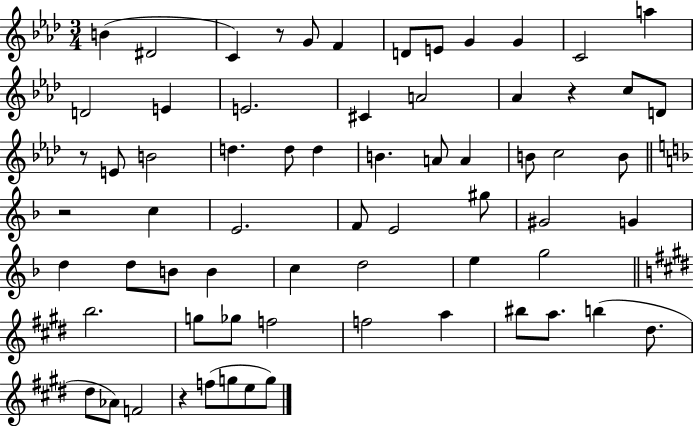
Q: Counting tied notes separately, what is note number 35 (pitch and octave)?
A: G#5